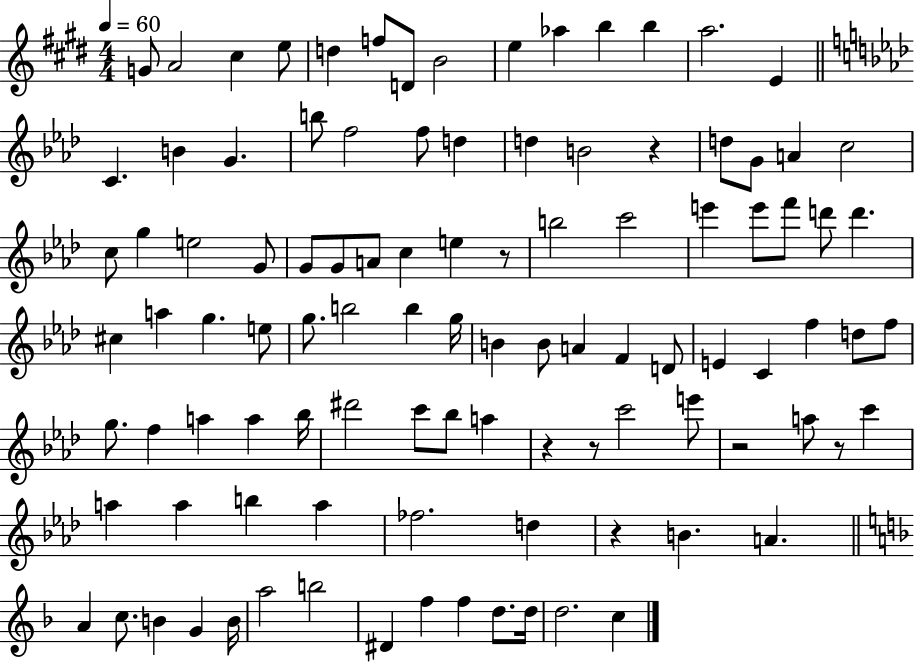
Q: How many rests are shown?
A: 7